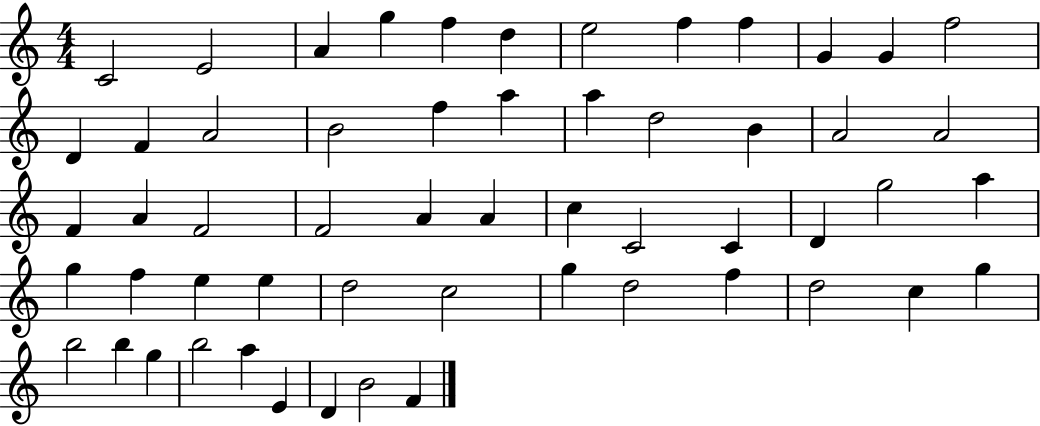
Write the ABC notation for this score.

X:1
T:
M:4/4
L:1/8
K:C
C4 E4 | A2 g2 f2 d2 | e4 f2 f2 | G2 G2 f4 |
D2 F2 A4 | B4 f2 a2 | a2 d4 B2 | A4 A4 |
F2 A2 F4 | F4 A2 A2 | c2 C4 C2 | D2 g4 a2 |
g2 f2 e2 e2 | d4 c4 | g2 d4 f2 | d4 c2 g2 |
b4 b2 g2 | b4 a2 E2 | D2 B4 F2 |]